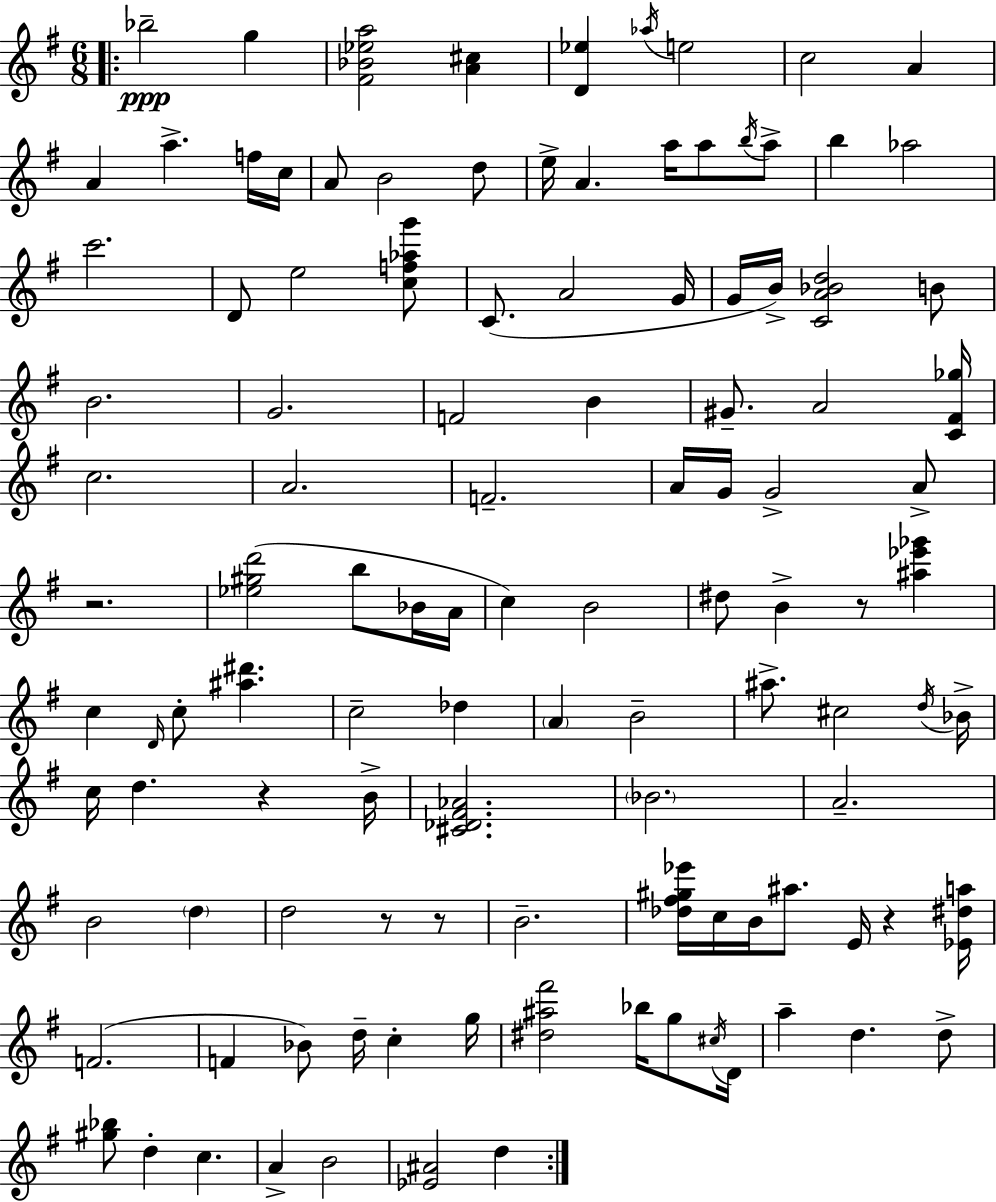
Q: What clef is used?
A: treble